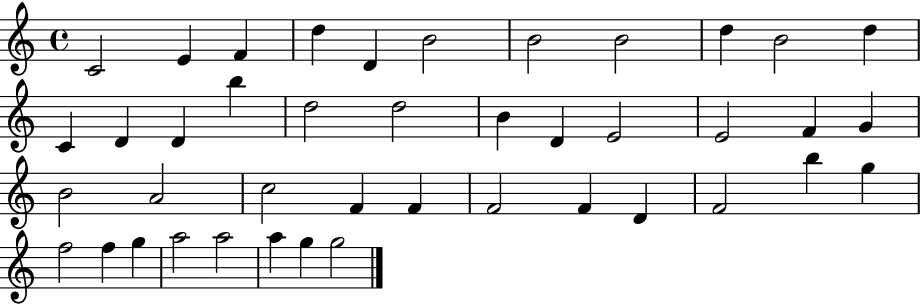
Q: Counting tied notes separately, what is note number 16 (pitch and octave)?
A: D5